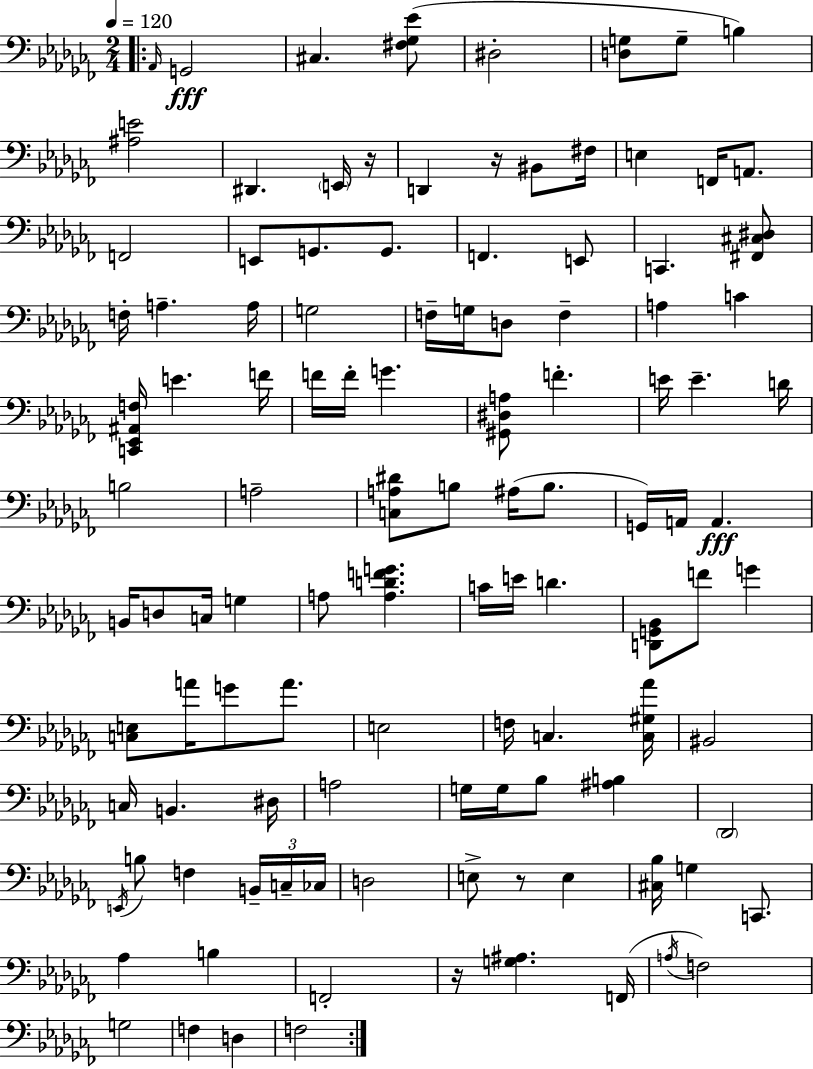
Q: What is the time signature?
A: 2/4